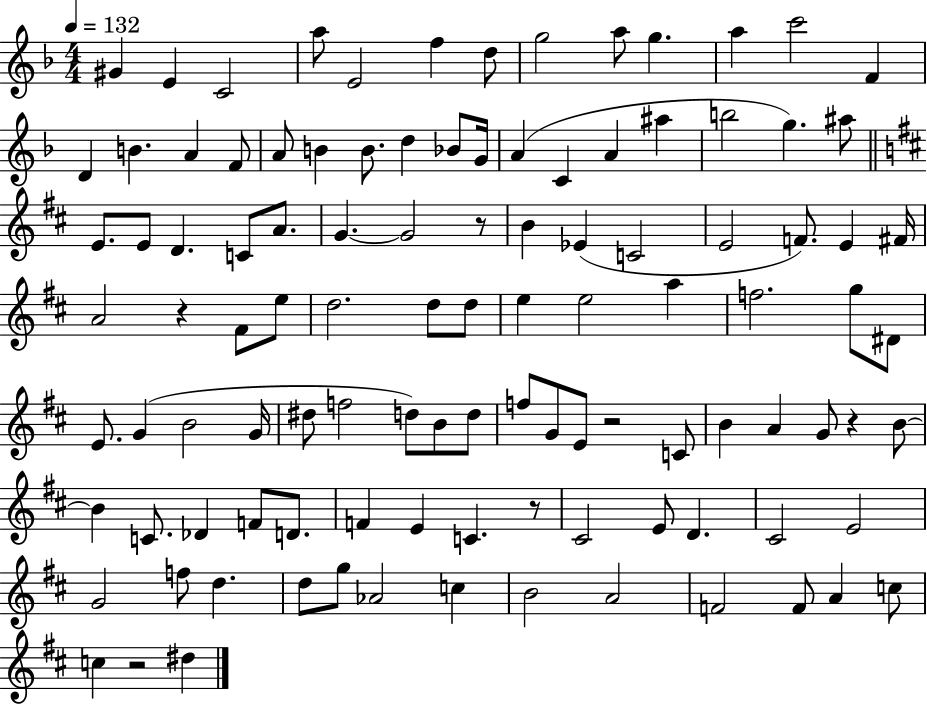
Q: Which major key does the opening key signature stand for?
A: F major